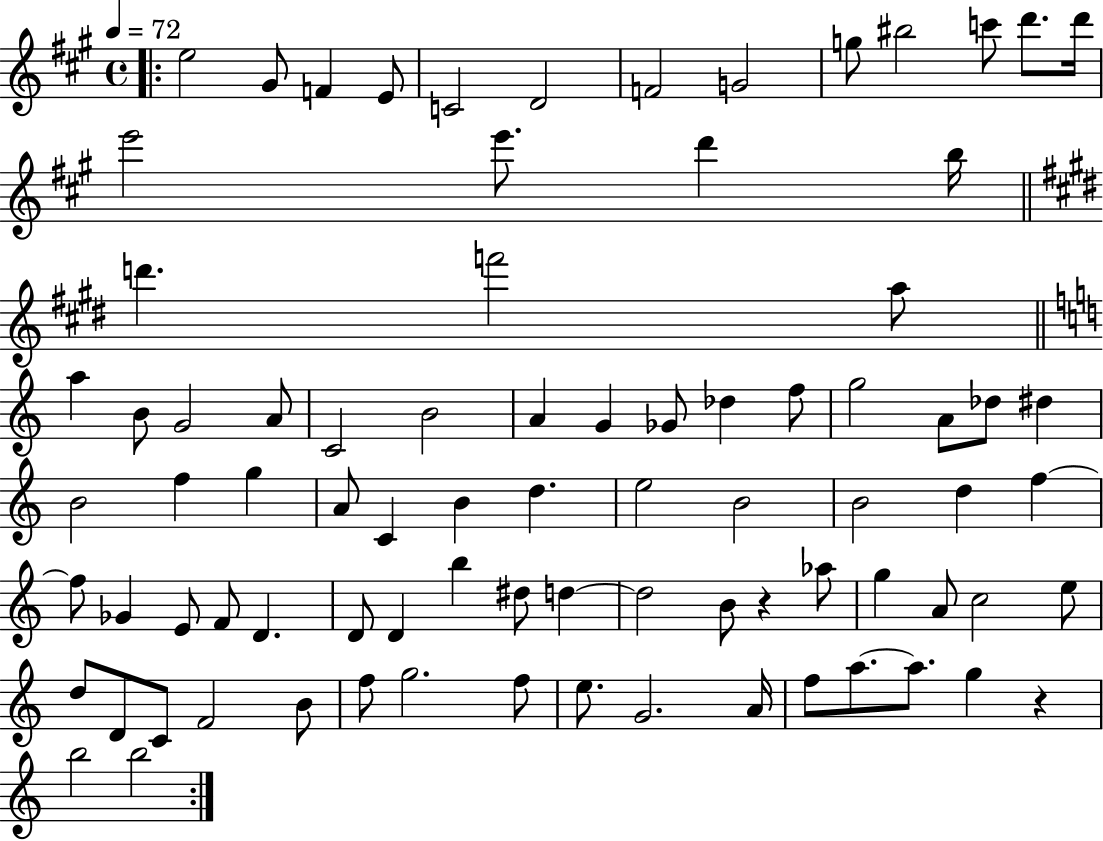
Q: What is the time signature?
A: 4/4